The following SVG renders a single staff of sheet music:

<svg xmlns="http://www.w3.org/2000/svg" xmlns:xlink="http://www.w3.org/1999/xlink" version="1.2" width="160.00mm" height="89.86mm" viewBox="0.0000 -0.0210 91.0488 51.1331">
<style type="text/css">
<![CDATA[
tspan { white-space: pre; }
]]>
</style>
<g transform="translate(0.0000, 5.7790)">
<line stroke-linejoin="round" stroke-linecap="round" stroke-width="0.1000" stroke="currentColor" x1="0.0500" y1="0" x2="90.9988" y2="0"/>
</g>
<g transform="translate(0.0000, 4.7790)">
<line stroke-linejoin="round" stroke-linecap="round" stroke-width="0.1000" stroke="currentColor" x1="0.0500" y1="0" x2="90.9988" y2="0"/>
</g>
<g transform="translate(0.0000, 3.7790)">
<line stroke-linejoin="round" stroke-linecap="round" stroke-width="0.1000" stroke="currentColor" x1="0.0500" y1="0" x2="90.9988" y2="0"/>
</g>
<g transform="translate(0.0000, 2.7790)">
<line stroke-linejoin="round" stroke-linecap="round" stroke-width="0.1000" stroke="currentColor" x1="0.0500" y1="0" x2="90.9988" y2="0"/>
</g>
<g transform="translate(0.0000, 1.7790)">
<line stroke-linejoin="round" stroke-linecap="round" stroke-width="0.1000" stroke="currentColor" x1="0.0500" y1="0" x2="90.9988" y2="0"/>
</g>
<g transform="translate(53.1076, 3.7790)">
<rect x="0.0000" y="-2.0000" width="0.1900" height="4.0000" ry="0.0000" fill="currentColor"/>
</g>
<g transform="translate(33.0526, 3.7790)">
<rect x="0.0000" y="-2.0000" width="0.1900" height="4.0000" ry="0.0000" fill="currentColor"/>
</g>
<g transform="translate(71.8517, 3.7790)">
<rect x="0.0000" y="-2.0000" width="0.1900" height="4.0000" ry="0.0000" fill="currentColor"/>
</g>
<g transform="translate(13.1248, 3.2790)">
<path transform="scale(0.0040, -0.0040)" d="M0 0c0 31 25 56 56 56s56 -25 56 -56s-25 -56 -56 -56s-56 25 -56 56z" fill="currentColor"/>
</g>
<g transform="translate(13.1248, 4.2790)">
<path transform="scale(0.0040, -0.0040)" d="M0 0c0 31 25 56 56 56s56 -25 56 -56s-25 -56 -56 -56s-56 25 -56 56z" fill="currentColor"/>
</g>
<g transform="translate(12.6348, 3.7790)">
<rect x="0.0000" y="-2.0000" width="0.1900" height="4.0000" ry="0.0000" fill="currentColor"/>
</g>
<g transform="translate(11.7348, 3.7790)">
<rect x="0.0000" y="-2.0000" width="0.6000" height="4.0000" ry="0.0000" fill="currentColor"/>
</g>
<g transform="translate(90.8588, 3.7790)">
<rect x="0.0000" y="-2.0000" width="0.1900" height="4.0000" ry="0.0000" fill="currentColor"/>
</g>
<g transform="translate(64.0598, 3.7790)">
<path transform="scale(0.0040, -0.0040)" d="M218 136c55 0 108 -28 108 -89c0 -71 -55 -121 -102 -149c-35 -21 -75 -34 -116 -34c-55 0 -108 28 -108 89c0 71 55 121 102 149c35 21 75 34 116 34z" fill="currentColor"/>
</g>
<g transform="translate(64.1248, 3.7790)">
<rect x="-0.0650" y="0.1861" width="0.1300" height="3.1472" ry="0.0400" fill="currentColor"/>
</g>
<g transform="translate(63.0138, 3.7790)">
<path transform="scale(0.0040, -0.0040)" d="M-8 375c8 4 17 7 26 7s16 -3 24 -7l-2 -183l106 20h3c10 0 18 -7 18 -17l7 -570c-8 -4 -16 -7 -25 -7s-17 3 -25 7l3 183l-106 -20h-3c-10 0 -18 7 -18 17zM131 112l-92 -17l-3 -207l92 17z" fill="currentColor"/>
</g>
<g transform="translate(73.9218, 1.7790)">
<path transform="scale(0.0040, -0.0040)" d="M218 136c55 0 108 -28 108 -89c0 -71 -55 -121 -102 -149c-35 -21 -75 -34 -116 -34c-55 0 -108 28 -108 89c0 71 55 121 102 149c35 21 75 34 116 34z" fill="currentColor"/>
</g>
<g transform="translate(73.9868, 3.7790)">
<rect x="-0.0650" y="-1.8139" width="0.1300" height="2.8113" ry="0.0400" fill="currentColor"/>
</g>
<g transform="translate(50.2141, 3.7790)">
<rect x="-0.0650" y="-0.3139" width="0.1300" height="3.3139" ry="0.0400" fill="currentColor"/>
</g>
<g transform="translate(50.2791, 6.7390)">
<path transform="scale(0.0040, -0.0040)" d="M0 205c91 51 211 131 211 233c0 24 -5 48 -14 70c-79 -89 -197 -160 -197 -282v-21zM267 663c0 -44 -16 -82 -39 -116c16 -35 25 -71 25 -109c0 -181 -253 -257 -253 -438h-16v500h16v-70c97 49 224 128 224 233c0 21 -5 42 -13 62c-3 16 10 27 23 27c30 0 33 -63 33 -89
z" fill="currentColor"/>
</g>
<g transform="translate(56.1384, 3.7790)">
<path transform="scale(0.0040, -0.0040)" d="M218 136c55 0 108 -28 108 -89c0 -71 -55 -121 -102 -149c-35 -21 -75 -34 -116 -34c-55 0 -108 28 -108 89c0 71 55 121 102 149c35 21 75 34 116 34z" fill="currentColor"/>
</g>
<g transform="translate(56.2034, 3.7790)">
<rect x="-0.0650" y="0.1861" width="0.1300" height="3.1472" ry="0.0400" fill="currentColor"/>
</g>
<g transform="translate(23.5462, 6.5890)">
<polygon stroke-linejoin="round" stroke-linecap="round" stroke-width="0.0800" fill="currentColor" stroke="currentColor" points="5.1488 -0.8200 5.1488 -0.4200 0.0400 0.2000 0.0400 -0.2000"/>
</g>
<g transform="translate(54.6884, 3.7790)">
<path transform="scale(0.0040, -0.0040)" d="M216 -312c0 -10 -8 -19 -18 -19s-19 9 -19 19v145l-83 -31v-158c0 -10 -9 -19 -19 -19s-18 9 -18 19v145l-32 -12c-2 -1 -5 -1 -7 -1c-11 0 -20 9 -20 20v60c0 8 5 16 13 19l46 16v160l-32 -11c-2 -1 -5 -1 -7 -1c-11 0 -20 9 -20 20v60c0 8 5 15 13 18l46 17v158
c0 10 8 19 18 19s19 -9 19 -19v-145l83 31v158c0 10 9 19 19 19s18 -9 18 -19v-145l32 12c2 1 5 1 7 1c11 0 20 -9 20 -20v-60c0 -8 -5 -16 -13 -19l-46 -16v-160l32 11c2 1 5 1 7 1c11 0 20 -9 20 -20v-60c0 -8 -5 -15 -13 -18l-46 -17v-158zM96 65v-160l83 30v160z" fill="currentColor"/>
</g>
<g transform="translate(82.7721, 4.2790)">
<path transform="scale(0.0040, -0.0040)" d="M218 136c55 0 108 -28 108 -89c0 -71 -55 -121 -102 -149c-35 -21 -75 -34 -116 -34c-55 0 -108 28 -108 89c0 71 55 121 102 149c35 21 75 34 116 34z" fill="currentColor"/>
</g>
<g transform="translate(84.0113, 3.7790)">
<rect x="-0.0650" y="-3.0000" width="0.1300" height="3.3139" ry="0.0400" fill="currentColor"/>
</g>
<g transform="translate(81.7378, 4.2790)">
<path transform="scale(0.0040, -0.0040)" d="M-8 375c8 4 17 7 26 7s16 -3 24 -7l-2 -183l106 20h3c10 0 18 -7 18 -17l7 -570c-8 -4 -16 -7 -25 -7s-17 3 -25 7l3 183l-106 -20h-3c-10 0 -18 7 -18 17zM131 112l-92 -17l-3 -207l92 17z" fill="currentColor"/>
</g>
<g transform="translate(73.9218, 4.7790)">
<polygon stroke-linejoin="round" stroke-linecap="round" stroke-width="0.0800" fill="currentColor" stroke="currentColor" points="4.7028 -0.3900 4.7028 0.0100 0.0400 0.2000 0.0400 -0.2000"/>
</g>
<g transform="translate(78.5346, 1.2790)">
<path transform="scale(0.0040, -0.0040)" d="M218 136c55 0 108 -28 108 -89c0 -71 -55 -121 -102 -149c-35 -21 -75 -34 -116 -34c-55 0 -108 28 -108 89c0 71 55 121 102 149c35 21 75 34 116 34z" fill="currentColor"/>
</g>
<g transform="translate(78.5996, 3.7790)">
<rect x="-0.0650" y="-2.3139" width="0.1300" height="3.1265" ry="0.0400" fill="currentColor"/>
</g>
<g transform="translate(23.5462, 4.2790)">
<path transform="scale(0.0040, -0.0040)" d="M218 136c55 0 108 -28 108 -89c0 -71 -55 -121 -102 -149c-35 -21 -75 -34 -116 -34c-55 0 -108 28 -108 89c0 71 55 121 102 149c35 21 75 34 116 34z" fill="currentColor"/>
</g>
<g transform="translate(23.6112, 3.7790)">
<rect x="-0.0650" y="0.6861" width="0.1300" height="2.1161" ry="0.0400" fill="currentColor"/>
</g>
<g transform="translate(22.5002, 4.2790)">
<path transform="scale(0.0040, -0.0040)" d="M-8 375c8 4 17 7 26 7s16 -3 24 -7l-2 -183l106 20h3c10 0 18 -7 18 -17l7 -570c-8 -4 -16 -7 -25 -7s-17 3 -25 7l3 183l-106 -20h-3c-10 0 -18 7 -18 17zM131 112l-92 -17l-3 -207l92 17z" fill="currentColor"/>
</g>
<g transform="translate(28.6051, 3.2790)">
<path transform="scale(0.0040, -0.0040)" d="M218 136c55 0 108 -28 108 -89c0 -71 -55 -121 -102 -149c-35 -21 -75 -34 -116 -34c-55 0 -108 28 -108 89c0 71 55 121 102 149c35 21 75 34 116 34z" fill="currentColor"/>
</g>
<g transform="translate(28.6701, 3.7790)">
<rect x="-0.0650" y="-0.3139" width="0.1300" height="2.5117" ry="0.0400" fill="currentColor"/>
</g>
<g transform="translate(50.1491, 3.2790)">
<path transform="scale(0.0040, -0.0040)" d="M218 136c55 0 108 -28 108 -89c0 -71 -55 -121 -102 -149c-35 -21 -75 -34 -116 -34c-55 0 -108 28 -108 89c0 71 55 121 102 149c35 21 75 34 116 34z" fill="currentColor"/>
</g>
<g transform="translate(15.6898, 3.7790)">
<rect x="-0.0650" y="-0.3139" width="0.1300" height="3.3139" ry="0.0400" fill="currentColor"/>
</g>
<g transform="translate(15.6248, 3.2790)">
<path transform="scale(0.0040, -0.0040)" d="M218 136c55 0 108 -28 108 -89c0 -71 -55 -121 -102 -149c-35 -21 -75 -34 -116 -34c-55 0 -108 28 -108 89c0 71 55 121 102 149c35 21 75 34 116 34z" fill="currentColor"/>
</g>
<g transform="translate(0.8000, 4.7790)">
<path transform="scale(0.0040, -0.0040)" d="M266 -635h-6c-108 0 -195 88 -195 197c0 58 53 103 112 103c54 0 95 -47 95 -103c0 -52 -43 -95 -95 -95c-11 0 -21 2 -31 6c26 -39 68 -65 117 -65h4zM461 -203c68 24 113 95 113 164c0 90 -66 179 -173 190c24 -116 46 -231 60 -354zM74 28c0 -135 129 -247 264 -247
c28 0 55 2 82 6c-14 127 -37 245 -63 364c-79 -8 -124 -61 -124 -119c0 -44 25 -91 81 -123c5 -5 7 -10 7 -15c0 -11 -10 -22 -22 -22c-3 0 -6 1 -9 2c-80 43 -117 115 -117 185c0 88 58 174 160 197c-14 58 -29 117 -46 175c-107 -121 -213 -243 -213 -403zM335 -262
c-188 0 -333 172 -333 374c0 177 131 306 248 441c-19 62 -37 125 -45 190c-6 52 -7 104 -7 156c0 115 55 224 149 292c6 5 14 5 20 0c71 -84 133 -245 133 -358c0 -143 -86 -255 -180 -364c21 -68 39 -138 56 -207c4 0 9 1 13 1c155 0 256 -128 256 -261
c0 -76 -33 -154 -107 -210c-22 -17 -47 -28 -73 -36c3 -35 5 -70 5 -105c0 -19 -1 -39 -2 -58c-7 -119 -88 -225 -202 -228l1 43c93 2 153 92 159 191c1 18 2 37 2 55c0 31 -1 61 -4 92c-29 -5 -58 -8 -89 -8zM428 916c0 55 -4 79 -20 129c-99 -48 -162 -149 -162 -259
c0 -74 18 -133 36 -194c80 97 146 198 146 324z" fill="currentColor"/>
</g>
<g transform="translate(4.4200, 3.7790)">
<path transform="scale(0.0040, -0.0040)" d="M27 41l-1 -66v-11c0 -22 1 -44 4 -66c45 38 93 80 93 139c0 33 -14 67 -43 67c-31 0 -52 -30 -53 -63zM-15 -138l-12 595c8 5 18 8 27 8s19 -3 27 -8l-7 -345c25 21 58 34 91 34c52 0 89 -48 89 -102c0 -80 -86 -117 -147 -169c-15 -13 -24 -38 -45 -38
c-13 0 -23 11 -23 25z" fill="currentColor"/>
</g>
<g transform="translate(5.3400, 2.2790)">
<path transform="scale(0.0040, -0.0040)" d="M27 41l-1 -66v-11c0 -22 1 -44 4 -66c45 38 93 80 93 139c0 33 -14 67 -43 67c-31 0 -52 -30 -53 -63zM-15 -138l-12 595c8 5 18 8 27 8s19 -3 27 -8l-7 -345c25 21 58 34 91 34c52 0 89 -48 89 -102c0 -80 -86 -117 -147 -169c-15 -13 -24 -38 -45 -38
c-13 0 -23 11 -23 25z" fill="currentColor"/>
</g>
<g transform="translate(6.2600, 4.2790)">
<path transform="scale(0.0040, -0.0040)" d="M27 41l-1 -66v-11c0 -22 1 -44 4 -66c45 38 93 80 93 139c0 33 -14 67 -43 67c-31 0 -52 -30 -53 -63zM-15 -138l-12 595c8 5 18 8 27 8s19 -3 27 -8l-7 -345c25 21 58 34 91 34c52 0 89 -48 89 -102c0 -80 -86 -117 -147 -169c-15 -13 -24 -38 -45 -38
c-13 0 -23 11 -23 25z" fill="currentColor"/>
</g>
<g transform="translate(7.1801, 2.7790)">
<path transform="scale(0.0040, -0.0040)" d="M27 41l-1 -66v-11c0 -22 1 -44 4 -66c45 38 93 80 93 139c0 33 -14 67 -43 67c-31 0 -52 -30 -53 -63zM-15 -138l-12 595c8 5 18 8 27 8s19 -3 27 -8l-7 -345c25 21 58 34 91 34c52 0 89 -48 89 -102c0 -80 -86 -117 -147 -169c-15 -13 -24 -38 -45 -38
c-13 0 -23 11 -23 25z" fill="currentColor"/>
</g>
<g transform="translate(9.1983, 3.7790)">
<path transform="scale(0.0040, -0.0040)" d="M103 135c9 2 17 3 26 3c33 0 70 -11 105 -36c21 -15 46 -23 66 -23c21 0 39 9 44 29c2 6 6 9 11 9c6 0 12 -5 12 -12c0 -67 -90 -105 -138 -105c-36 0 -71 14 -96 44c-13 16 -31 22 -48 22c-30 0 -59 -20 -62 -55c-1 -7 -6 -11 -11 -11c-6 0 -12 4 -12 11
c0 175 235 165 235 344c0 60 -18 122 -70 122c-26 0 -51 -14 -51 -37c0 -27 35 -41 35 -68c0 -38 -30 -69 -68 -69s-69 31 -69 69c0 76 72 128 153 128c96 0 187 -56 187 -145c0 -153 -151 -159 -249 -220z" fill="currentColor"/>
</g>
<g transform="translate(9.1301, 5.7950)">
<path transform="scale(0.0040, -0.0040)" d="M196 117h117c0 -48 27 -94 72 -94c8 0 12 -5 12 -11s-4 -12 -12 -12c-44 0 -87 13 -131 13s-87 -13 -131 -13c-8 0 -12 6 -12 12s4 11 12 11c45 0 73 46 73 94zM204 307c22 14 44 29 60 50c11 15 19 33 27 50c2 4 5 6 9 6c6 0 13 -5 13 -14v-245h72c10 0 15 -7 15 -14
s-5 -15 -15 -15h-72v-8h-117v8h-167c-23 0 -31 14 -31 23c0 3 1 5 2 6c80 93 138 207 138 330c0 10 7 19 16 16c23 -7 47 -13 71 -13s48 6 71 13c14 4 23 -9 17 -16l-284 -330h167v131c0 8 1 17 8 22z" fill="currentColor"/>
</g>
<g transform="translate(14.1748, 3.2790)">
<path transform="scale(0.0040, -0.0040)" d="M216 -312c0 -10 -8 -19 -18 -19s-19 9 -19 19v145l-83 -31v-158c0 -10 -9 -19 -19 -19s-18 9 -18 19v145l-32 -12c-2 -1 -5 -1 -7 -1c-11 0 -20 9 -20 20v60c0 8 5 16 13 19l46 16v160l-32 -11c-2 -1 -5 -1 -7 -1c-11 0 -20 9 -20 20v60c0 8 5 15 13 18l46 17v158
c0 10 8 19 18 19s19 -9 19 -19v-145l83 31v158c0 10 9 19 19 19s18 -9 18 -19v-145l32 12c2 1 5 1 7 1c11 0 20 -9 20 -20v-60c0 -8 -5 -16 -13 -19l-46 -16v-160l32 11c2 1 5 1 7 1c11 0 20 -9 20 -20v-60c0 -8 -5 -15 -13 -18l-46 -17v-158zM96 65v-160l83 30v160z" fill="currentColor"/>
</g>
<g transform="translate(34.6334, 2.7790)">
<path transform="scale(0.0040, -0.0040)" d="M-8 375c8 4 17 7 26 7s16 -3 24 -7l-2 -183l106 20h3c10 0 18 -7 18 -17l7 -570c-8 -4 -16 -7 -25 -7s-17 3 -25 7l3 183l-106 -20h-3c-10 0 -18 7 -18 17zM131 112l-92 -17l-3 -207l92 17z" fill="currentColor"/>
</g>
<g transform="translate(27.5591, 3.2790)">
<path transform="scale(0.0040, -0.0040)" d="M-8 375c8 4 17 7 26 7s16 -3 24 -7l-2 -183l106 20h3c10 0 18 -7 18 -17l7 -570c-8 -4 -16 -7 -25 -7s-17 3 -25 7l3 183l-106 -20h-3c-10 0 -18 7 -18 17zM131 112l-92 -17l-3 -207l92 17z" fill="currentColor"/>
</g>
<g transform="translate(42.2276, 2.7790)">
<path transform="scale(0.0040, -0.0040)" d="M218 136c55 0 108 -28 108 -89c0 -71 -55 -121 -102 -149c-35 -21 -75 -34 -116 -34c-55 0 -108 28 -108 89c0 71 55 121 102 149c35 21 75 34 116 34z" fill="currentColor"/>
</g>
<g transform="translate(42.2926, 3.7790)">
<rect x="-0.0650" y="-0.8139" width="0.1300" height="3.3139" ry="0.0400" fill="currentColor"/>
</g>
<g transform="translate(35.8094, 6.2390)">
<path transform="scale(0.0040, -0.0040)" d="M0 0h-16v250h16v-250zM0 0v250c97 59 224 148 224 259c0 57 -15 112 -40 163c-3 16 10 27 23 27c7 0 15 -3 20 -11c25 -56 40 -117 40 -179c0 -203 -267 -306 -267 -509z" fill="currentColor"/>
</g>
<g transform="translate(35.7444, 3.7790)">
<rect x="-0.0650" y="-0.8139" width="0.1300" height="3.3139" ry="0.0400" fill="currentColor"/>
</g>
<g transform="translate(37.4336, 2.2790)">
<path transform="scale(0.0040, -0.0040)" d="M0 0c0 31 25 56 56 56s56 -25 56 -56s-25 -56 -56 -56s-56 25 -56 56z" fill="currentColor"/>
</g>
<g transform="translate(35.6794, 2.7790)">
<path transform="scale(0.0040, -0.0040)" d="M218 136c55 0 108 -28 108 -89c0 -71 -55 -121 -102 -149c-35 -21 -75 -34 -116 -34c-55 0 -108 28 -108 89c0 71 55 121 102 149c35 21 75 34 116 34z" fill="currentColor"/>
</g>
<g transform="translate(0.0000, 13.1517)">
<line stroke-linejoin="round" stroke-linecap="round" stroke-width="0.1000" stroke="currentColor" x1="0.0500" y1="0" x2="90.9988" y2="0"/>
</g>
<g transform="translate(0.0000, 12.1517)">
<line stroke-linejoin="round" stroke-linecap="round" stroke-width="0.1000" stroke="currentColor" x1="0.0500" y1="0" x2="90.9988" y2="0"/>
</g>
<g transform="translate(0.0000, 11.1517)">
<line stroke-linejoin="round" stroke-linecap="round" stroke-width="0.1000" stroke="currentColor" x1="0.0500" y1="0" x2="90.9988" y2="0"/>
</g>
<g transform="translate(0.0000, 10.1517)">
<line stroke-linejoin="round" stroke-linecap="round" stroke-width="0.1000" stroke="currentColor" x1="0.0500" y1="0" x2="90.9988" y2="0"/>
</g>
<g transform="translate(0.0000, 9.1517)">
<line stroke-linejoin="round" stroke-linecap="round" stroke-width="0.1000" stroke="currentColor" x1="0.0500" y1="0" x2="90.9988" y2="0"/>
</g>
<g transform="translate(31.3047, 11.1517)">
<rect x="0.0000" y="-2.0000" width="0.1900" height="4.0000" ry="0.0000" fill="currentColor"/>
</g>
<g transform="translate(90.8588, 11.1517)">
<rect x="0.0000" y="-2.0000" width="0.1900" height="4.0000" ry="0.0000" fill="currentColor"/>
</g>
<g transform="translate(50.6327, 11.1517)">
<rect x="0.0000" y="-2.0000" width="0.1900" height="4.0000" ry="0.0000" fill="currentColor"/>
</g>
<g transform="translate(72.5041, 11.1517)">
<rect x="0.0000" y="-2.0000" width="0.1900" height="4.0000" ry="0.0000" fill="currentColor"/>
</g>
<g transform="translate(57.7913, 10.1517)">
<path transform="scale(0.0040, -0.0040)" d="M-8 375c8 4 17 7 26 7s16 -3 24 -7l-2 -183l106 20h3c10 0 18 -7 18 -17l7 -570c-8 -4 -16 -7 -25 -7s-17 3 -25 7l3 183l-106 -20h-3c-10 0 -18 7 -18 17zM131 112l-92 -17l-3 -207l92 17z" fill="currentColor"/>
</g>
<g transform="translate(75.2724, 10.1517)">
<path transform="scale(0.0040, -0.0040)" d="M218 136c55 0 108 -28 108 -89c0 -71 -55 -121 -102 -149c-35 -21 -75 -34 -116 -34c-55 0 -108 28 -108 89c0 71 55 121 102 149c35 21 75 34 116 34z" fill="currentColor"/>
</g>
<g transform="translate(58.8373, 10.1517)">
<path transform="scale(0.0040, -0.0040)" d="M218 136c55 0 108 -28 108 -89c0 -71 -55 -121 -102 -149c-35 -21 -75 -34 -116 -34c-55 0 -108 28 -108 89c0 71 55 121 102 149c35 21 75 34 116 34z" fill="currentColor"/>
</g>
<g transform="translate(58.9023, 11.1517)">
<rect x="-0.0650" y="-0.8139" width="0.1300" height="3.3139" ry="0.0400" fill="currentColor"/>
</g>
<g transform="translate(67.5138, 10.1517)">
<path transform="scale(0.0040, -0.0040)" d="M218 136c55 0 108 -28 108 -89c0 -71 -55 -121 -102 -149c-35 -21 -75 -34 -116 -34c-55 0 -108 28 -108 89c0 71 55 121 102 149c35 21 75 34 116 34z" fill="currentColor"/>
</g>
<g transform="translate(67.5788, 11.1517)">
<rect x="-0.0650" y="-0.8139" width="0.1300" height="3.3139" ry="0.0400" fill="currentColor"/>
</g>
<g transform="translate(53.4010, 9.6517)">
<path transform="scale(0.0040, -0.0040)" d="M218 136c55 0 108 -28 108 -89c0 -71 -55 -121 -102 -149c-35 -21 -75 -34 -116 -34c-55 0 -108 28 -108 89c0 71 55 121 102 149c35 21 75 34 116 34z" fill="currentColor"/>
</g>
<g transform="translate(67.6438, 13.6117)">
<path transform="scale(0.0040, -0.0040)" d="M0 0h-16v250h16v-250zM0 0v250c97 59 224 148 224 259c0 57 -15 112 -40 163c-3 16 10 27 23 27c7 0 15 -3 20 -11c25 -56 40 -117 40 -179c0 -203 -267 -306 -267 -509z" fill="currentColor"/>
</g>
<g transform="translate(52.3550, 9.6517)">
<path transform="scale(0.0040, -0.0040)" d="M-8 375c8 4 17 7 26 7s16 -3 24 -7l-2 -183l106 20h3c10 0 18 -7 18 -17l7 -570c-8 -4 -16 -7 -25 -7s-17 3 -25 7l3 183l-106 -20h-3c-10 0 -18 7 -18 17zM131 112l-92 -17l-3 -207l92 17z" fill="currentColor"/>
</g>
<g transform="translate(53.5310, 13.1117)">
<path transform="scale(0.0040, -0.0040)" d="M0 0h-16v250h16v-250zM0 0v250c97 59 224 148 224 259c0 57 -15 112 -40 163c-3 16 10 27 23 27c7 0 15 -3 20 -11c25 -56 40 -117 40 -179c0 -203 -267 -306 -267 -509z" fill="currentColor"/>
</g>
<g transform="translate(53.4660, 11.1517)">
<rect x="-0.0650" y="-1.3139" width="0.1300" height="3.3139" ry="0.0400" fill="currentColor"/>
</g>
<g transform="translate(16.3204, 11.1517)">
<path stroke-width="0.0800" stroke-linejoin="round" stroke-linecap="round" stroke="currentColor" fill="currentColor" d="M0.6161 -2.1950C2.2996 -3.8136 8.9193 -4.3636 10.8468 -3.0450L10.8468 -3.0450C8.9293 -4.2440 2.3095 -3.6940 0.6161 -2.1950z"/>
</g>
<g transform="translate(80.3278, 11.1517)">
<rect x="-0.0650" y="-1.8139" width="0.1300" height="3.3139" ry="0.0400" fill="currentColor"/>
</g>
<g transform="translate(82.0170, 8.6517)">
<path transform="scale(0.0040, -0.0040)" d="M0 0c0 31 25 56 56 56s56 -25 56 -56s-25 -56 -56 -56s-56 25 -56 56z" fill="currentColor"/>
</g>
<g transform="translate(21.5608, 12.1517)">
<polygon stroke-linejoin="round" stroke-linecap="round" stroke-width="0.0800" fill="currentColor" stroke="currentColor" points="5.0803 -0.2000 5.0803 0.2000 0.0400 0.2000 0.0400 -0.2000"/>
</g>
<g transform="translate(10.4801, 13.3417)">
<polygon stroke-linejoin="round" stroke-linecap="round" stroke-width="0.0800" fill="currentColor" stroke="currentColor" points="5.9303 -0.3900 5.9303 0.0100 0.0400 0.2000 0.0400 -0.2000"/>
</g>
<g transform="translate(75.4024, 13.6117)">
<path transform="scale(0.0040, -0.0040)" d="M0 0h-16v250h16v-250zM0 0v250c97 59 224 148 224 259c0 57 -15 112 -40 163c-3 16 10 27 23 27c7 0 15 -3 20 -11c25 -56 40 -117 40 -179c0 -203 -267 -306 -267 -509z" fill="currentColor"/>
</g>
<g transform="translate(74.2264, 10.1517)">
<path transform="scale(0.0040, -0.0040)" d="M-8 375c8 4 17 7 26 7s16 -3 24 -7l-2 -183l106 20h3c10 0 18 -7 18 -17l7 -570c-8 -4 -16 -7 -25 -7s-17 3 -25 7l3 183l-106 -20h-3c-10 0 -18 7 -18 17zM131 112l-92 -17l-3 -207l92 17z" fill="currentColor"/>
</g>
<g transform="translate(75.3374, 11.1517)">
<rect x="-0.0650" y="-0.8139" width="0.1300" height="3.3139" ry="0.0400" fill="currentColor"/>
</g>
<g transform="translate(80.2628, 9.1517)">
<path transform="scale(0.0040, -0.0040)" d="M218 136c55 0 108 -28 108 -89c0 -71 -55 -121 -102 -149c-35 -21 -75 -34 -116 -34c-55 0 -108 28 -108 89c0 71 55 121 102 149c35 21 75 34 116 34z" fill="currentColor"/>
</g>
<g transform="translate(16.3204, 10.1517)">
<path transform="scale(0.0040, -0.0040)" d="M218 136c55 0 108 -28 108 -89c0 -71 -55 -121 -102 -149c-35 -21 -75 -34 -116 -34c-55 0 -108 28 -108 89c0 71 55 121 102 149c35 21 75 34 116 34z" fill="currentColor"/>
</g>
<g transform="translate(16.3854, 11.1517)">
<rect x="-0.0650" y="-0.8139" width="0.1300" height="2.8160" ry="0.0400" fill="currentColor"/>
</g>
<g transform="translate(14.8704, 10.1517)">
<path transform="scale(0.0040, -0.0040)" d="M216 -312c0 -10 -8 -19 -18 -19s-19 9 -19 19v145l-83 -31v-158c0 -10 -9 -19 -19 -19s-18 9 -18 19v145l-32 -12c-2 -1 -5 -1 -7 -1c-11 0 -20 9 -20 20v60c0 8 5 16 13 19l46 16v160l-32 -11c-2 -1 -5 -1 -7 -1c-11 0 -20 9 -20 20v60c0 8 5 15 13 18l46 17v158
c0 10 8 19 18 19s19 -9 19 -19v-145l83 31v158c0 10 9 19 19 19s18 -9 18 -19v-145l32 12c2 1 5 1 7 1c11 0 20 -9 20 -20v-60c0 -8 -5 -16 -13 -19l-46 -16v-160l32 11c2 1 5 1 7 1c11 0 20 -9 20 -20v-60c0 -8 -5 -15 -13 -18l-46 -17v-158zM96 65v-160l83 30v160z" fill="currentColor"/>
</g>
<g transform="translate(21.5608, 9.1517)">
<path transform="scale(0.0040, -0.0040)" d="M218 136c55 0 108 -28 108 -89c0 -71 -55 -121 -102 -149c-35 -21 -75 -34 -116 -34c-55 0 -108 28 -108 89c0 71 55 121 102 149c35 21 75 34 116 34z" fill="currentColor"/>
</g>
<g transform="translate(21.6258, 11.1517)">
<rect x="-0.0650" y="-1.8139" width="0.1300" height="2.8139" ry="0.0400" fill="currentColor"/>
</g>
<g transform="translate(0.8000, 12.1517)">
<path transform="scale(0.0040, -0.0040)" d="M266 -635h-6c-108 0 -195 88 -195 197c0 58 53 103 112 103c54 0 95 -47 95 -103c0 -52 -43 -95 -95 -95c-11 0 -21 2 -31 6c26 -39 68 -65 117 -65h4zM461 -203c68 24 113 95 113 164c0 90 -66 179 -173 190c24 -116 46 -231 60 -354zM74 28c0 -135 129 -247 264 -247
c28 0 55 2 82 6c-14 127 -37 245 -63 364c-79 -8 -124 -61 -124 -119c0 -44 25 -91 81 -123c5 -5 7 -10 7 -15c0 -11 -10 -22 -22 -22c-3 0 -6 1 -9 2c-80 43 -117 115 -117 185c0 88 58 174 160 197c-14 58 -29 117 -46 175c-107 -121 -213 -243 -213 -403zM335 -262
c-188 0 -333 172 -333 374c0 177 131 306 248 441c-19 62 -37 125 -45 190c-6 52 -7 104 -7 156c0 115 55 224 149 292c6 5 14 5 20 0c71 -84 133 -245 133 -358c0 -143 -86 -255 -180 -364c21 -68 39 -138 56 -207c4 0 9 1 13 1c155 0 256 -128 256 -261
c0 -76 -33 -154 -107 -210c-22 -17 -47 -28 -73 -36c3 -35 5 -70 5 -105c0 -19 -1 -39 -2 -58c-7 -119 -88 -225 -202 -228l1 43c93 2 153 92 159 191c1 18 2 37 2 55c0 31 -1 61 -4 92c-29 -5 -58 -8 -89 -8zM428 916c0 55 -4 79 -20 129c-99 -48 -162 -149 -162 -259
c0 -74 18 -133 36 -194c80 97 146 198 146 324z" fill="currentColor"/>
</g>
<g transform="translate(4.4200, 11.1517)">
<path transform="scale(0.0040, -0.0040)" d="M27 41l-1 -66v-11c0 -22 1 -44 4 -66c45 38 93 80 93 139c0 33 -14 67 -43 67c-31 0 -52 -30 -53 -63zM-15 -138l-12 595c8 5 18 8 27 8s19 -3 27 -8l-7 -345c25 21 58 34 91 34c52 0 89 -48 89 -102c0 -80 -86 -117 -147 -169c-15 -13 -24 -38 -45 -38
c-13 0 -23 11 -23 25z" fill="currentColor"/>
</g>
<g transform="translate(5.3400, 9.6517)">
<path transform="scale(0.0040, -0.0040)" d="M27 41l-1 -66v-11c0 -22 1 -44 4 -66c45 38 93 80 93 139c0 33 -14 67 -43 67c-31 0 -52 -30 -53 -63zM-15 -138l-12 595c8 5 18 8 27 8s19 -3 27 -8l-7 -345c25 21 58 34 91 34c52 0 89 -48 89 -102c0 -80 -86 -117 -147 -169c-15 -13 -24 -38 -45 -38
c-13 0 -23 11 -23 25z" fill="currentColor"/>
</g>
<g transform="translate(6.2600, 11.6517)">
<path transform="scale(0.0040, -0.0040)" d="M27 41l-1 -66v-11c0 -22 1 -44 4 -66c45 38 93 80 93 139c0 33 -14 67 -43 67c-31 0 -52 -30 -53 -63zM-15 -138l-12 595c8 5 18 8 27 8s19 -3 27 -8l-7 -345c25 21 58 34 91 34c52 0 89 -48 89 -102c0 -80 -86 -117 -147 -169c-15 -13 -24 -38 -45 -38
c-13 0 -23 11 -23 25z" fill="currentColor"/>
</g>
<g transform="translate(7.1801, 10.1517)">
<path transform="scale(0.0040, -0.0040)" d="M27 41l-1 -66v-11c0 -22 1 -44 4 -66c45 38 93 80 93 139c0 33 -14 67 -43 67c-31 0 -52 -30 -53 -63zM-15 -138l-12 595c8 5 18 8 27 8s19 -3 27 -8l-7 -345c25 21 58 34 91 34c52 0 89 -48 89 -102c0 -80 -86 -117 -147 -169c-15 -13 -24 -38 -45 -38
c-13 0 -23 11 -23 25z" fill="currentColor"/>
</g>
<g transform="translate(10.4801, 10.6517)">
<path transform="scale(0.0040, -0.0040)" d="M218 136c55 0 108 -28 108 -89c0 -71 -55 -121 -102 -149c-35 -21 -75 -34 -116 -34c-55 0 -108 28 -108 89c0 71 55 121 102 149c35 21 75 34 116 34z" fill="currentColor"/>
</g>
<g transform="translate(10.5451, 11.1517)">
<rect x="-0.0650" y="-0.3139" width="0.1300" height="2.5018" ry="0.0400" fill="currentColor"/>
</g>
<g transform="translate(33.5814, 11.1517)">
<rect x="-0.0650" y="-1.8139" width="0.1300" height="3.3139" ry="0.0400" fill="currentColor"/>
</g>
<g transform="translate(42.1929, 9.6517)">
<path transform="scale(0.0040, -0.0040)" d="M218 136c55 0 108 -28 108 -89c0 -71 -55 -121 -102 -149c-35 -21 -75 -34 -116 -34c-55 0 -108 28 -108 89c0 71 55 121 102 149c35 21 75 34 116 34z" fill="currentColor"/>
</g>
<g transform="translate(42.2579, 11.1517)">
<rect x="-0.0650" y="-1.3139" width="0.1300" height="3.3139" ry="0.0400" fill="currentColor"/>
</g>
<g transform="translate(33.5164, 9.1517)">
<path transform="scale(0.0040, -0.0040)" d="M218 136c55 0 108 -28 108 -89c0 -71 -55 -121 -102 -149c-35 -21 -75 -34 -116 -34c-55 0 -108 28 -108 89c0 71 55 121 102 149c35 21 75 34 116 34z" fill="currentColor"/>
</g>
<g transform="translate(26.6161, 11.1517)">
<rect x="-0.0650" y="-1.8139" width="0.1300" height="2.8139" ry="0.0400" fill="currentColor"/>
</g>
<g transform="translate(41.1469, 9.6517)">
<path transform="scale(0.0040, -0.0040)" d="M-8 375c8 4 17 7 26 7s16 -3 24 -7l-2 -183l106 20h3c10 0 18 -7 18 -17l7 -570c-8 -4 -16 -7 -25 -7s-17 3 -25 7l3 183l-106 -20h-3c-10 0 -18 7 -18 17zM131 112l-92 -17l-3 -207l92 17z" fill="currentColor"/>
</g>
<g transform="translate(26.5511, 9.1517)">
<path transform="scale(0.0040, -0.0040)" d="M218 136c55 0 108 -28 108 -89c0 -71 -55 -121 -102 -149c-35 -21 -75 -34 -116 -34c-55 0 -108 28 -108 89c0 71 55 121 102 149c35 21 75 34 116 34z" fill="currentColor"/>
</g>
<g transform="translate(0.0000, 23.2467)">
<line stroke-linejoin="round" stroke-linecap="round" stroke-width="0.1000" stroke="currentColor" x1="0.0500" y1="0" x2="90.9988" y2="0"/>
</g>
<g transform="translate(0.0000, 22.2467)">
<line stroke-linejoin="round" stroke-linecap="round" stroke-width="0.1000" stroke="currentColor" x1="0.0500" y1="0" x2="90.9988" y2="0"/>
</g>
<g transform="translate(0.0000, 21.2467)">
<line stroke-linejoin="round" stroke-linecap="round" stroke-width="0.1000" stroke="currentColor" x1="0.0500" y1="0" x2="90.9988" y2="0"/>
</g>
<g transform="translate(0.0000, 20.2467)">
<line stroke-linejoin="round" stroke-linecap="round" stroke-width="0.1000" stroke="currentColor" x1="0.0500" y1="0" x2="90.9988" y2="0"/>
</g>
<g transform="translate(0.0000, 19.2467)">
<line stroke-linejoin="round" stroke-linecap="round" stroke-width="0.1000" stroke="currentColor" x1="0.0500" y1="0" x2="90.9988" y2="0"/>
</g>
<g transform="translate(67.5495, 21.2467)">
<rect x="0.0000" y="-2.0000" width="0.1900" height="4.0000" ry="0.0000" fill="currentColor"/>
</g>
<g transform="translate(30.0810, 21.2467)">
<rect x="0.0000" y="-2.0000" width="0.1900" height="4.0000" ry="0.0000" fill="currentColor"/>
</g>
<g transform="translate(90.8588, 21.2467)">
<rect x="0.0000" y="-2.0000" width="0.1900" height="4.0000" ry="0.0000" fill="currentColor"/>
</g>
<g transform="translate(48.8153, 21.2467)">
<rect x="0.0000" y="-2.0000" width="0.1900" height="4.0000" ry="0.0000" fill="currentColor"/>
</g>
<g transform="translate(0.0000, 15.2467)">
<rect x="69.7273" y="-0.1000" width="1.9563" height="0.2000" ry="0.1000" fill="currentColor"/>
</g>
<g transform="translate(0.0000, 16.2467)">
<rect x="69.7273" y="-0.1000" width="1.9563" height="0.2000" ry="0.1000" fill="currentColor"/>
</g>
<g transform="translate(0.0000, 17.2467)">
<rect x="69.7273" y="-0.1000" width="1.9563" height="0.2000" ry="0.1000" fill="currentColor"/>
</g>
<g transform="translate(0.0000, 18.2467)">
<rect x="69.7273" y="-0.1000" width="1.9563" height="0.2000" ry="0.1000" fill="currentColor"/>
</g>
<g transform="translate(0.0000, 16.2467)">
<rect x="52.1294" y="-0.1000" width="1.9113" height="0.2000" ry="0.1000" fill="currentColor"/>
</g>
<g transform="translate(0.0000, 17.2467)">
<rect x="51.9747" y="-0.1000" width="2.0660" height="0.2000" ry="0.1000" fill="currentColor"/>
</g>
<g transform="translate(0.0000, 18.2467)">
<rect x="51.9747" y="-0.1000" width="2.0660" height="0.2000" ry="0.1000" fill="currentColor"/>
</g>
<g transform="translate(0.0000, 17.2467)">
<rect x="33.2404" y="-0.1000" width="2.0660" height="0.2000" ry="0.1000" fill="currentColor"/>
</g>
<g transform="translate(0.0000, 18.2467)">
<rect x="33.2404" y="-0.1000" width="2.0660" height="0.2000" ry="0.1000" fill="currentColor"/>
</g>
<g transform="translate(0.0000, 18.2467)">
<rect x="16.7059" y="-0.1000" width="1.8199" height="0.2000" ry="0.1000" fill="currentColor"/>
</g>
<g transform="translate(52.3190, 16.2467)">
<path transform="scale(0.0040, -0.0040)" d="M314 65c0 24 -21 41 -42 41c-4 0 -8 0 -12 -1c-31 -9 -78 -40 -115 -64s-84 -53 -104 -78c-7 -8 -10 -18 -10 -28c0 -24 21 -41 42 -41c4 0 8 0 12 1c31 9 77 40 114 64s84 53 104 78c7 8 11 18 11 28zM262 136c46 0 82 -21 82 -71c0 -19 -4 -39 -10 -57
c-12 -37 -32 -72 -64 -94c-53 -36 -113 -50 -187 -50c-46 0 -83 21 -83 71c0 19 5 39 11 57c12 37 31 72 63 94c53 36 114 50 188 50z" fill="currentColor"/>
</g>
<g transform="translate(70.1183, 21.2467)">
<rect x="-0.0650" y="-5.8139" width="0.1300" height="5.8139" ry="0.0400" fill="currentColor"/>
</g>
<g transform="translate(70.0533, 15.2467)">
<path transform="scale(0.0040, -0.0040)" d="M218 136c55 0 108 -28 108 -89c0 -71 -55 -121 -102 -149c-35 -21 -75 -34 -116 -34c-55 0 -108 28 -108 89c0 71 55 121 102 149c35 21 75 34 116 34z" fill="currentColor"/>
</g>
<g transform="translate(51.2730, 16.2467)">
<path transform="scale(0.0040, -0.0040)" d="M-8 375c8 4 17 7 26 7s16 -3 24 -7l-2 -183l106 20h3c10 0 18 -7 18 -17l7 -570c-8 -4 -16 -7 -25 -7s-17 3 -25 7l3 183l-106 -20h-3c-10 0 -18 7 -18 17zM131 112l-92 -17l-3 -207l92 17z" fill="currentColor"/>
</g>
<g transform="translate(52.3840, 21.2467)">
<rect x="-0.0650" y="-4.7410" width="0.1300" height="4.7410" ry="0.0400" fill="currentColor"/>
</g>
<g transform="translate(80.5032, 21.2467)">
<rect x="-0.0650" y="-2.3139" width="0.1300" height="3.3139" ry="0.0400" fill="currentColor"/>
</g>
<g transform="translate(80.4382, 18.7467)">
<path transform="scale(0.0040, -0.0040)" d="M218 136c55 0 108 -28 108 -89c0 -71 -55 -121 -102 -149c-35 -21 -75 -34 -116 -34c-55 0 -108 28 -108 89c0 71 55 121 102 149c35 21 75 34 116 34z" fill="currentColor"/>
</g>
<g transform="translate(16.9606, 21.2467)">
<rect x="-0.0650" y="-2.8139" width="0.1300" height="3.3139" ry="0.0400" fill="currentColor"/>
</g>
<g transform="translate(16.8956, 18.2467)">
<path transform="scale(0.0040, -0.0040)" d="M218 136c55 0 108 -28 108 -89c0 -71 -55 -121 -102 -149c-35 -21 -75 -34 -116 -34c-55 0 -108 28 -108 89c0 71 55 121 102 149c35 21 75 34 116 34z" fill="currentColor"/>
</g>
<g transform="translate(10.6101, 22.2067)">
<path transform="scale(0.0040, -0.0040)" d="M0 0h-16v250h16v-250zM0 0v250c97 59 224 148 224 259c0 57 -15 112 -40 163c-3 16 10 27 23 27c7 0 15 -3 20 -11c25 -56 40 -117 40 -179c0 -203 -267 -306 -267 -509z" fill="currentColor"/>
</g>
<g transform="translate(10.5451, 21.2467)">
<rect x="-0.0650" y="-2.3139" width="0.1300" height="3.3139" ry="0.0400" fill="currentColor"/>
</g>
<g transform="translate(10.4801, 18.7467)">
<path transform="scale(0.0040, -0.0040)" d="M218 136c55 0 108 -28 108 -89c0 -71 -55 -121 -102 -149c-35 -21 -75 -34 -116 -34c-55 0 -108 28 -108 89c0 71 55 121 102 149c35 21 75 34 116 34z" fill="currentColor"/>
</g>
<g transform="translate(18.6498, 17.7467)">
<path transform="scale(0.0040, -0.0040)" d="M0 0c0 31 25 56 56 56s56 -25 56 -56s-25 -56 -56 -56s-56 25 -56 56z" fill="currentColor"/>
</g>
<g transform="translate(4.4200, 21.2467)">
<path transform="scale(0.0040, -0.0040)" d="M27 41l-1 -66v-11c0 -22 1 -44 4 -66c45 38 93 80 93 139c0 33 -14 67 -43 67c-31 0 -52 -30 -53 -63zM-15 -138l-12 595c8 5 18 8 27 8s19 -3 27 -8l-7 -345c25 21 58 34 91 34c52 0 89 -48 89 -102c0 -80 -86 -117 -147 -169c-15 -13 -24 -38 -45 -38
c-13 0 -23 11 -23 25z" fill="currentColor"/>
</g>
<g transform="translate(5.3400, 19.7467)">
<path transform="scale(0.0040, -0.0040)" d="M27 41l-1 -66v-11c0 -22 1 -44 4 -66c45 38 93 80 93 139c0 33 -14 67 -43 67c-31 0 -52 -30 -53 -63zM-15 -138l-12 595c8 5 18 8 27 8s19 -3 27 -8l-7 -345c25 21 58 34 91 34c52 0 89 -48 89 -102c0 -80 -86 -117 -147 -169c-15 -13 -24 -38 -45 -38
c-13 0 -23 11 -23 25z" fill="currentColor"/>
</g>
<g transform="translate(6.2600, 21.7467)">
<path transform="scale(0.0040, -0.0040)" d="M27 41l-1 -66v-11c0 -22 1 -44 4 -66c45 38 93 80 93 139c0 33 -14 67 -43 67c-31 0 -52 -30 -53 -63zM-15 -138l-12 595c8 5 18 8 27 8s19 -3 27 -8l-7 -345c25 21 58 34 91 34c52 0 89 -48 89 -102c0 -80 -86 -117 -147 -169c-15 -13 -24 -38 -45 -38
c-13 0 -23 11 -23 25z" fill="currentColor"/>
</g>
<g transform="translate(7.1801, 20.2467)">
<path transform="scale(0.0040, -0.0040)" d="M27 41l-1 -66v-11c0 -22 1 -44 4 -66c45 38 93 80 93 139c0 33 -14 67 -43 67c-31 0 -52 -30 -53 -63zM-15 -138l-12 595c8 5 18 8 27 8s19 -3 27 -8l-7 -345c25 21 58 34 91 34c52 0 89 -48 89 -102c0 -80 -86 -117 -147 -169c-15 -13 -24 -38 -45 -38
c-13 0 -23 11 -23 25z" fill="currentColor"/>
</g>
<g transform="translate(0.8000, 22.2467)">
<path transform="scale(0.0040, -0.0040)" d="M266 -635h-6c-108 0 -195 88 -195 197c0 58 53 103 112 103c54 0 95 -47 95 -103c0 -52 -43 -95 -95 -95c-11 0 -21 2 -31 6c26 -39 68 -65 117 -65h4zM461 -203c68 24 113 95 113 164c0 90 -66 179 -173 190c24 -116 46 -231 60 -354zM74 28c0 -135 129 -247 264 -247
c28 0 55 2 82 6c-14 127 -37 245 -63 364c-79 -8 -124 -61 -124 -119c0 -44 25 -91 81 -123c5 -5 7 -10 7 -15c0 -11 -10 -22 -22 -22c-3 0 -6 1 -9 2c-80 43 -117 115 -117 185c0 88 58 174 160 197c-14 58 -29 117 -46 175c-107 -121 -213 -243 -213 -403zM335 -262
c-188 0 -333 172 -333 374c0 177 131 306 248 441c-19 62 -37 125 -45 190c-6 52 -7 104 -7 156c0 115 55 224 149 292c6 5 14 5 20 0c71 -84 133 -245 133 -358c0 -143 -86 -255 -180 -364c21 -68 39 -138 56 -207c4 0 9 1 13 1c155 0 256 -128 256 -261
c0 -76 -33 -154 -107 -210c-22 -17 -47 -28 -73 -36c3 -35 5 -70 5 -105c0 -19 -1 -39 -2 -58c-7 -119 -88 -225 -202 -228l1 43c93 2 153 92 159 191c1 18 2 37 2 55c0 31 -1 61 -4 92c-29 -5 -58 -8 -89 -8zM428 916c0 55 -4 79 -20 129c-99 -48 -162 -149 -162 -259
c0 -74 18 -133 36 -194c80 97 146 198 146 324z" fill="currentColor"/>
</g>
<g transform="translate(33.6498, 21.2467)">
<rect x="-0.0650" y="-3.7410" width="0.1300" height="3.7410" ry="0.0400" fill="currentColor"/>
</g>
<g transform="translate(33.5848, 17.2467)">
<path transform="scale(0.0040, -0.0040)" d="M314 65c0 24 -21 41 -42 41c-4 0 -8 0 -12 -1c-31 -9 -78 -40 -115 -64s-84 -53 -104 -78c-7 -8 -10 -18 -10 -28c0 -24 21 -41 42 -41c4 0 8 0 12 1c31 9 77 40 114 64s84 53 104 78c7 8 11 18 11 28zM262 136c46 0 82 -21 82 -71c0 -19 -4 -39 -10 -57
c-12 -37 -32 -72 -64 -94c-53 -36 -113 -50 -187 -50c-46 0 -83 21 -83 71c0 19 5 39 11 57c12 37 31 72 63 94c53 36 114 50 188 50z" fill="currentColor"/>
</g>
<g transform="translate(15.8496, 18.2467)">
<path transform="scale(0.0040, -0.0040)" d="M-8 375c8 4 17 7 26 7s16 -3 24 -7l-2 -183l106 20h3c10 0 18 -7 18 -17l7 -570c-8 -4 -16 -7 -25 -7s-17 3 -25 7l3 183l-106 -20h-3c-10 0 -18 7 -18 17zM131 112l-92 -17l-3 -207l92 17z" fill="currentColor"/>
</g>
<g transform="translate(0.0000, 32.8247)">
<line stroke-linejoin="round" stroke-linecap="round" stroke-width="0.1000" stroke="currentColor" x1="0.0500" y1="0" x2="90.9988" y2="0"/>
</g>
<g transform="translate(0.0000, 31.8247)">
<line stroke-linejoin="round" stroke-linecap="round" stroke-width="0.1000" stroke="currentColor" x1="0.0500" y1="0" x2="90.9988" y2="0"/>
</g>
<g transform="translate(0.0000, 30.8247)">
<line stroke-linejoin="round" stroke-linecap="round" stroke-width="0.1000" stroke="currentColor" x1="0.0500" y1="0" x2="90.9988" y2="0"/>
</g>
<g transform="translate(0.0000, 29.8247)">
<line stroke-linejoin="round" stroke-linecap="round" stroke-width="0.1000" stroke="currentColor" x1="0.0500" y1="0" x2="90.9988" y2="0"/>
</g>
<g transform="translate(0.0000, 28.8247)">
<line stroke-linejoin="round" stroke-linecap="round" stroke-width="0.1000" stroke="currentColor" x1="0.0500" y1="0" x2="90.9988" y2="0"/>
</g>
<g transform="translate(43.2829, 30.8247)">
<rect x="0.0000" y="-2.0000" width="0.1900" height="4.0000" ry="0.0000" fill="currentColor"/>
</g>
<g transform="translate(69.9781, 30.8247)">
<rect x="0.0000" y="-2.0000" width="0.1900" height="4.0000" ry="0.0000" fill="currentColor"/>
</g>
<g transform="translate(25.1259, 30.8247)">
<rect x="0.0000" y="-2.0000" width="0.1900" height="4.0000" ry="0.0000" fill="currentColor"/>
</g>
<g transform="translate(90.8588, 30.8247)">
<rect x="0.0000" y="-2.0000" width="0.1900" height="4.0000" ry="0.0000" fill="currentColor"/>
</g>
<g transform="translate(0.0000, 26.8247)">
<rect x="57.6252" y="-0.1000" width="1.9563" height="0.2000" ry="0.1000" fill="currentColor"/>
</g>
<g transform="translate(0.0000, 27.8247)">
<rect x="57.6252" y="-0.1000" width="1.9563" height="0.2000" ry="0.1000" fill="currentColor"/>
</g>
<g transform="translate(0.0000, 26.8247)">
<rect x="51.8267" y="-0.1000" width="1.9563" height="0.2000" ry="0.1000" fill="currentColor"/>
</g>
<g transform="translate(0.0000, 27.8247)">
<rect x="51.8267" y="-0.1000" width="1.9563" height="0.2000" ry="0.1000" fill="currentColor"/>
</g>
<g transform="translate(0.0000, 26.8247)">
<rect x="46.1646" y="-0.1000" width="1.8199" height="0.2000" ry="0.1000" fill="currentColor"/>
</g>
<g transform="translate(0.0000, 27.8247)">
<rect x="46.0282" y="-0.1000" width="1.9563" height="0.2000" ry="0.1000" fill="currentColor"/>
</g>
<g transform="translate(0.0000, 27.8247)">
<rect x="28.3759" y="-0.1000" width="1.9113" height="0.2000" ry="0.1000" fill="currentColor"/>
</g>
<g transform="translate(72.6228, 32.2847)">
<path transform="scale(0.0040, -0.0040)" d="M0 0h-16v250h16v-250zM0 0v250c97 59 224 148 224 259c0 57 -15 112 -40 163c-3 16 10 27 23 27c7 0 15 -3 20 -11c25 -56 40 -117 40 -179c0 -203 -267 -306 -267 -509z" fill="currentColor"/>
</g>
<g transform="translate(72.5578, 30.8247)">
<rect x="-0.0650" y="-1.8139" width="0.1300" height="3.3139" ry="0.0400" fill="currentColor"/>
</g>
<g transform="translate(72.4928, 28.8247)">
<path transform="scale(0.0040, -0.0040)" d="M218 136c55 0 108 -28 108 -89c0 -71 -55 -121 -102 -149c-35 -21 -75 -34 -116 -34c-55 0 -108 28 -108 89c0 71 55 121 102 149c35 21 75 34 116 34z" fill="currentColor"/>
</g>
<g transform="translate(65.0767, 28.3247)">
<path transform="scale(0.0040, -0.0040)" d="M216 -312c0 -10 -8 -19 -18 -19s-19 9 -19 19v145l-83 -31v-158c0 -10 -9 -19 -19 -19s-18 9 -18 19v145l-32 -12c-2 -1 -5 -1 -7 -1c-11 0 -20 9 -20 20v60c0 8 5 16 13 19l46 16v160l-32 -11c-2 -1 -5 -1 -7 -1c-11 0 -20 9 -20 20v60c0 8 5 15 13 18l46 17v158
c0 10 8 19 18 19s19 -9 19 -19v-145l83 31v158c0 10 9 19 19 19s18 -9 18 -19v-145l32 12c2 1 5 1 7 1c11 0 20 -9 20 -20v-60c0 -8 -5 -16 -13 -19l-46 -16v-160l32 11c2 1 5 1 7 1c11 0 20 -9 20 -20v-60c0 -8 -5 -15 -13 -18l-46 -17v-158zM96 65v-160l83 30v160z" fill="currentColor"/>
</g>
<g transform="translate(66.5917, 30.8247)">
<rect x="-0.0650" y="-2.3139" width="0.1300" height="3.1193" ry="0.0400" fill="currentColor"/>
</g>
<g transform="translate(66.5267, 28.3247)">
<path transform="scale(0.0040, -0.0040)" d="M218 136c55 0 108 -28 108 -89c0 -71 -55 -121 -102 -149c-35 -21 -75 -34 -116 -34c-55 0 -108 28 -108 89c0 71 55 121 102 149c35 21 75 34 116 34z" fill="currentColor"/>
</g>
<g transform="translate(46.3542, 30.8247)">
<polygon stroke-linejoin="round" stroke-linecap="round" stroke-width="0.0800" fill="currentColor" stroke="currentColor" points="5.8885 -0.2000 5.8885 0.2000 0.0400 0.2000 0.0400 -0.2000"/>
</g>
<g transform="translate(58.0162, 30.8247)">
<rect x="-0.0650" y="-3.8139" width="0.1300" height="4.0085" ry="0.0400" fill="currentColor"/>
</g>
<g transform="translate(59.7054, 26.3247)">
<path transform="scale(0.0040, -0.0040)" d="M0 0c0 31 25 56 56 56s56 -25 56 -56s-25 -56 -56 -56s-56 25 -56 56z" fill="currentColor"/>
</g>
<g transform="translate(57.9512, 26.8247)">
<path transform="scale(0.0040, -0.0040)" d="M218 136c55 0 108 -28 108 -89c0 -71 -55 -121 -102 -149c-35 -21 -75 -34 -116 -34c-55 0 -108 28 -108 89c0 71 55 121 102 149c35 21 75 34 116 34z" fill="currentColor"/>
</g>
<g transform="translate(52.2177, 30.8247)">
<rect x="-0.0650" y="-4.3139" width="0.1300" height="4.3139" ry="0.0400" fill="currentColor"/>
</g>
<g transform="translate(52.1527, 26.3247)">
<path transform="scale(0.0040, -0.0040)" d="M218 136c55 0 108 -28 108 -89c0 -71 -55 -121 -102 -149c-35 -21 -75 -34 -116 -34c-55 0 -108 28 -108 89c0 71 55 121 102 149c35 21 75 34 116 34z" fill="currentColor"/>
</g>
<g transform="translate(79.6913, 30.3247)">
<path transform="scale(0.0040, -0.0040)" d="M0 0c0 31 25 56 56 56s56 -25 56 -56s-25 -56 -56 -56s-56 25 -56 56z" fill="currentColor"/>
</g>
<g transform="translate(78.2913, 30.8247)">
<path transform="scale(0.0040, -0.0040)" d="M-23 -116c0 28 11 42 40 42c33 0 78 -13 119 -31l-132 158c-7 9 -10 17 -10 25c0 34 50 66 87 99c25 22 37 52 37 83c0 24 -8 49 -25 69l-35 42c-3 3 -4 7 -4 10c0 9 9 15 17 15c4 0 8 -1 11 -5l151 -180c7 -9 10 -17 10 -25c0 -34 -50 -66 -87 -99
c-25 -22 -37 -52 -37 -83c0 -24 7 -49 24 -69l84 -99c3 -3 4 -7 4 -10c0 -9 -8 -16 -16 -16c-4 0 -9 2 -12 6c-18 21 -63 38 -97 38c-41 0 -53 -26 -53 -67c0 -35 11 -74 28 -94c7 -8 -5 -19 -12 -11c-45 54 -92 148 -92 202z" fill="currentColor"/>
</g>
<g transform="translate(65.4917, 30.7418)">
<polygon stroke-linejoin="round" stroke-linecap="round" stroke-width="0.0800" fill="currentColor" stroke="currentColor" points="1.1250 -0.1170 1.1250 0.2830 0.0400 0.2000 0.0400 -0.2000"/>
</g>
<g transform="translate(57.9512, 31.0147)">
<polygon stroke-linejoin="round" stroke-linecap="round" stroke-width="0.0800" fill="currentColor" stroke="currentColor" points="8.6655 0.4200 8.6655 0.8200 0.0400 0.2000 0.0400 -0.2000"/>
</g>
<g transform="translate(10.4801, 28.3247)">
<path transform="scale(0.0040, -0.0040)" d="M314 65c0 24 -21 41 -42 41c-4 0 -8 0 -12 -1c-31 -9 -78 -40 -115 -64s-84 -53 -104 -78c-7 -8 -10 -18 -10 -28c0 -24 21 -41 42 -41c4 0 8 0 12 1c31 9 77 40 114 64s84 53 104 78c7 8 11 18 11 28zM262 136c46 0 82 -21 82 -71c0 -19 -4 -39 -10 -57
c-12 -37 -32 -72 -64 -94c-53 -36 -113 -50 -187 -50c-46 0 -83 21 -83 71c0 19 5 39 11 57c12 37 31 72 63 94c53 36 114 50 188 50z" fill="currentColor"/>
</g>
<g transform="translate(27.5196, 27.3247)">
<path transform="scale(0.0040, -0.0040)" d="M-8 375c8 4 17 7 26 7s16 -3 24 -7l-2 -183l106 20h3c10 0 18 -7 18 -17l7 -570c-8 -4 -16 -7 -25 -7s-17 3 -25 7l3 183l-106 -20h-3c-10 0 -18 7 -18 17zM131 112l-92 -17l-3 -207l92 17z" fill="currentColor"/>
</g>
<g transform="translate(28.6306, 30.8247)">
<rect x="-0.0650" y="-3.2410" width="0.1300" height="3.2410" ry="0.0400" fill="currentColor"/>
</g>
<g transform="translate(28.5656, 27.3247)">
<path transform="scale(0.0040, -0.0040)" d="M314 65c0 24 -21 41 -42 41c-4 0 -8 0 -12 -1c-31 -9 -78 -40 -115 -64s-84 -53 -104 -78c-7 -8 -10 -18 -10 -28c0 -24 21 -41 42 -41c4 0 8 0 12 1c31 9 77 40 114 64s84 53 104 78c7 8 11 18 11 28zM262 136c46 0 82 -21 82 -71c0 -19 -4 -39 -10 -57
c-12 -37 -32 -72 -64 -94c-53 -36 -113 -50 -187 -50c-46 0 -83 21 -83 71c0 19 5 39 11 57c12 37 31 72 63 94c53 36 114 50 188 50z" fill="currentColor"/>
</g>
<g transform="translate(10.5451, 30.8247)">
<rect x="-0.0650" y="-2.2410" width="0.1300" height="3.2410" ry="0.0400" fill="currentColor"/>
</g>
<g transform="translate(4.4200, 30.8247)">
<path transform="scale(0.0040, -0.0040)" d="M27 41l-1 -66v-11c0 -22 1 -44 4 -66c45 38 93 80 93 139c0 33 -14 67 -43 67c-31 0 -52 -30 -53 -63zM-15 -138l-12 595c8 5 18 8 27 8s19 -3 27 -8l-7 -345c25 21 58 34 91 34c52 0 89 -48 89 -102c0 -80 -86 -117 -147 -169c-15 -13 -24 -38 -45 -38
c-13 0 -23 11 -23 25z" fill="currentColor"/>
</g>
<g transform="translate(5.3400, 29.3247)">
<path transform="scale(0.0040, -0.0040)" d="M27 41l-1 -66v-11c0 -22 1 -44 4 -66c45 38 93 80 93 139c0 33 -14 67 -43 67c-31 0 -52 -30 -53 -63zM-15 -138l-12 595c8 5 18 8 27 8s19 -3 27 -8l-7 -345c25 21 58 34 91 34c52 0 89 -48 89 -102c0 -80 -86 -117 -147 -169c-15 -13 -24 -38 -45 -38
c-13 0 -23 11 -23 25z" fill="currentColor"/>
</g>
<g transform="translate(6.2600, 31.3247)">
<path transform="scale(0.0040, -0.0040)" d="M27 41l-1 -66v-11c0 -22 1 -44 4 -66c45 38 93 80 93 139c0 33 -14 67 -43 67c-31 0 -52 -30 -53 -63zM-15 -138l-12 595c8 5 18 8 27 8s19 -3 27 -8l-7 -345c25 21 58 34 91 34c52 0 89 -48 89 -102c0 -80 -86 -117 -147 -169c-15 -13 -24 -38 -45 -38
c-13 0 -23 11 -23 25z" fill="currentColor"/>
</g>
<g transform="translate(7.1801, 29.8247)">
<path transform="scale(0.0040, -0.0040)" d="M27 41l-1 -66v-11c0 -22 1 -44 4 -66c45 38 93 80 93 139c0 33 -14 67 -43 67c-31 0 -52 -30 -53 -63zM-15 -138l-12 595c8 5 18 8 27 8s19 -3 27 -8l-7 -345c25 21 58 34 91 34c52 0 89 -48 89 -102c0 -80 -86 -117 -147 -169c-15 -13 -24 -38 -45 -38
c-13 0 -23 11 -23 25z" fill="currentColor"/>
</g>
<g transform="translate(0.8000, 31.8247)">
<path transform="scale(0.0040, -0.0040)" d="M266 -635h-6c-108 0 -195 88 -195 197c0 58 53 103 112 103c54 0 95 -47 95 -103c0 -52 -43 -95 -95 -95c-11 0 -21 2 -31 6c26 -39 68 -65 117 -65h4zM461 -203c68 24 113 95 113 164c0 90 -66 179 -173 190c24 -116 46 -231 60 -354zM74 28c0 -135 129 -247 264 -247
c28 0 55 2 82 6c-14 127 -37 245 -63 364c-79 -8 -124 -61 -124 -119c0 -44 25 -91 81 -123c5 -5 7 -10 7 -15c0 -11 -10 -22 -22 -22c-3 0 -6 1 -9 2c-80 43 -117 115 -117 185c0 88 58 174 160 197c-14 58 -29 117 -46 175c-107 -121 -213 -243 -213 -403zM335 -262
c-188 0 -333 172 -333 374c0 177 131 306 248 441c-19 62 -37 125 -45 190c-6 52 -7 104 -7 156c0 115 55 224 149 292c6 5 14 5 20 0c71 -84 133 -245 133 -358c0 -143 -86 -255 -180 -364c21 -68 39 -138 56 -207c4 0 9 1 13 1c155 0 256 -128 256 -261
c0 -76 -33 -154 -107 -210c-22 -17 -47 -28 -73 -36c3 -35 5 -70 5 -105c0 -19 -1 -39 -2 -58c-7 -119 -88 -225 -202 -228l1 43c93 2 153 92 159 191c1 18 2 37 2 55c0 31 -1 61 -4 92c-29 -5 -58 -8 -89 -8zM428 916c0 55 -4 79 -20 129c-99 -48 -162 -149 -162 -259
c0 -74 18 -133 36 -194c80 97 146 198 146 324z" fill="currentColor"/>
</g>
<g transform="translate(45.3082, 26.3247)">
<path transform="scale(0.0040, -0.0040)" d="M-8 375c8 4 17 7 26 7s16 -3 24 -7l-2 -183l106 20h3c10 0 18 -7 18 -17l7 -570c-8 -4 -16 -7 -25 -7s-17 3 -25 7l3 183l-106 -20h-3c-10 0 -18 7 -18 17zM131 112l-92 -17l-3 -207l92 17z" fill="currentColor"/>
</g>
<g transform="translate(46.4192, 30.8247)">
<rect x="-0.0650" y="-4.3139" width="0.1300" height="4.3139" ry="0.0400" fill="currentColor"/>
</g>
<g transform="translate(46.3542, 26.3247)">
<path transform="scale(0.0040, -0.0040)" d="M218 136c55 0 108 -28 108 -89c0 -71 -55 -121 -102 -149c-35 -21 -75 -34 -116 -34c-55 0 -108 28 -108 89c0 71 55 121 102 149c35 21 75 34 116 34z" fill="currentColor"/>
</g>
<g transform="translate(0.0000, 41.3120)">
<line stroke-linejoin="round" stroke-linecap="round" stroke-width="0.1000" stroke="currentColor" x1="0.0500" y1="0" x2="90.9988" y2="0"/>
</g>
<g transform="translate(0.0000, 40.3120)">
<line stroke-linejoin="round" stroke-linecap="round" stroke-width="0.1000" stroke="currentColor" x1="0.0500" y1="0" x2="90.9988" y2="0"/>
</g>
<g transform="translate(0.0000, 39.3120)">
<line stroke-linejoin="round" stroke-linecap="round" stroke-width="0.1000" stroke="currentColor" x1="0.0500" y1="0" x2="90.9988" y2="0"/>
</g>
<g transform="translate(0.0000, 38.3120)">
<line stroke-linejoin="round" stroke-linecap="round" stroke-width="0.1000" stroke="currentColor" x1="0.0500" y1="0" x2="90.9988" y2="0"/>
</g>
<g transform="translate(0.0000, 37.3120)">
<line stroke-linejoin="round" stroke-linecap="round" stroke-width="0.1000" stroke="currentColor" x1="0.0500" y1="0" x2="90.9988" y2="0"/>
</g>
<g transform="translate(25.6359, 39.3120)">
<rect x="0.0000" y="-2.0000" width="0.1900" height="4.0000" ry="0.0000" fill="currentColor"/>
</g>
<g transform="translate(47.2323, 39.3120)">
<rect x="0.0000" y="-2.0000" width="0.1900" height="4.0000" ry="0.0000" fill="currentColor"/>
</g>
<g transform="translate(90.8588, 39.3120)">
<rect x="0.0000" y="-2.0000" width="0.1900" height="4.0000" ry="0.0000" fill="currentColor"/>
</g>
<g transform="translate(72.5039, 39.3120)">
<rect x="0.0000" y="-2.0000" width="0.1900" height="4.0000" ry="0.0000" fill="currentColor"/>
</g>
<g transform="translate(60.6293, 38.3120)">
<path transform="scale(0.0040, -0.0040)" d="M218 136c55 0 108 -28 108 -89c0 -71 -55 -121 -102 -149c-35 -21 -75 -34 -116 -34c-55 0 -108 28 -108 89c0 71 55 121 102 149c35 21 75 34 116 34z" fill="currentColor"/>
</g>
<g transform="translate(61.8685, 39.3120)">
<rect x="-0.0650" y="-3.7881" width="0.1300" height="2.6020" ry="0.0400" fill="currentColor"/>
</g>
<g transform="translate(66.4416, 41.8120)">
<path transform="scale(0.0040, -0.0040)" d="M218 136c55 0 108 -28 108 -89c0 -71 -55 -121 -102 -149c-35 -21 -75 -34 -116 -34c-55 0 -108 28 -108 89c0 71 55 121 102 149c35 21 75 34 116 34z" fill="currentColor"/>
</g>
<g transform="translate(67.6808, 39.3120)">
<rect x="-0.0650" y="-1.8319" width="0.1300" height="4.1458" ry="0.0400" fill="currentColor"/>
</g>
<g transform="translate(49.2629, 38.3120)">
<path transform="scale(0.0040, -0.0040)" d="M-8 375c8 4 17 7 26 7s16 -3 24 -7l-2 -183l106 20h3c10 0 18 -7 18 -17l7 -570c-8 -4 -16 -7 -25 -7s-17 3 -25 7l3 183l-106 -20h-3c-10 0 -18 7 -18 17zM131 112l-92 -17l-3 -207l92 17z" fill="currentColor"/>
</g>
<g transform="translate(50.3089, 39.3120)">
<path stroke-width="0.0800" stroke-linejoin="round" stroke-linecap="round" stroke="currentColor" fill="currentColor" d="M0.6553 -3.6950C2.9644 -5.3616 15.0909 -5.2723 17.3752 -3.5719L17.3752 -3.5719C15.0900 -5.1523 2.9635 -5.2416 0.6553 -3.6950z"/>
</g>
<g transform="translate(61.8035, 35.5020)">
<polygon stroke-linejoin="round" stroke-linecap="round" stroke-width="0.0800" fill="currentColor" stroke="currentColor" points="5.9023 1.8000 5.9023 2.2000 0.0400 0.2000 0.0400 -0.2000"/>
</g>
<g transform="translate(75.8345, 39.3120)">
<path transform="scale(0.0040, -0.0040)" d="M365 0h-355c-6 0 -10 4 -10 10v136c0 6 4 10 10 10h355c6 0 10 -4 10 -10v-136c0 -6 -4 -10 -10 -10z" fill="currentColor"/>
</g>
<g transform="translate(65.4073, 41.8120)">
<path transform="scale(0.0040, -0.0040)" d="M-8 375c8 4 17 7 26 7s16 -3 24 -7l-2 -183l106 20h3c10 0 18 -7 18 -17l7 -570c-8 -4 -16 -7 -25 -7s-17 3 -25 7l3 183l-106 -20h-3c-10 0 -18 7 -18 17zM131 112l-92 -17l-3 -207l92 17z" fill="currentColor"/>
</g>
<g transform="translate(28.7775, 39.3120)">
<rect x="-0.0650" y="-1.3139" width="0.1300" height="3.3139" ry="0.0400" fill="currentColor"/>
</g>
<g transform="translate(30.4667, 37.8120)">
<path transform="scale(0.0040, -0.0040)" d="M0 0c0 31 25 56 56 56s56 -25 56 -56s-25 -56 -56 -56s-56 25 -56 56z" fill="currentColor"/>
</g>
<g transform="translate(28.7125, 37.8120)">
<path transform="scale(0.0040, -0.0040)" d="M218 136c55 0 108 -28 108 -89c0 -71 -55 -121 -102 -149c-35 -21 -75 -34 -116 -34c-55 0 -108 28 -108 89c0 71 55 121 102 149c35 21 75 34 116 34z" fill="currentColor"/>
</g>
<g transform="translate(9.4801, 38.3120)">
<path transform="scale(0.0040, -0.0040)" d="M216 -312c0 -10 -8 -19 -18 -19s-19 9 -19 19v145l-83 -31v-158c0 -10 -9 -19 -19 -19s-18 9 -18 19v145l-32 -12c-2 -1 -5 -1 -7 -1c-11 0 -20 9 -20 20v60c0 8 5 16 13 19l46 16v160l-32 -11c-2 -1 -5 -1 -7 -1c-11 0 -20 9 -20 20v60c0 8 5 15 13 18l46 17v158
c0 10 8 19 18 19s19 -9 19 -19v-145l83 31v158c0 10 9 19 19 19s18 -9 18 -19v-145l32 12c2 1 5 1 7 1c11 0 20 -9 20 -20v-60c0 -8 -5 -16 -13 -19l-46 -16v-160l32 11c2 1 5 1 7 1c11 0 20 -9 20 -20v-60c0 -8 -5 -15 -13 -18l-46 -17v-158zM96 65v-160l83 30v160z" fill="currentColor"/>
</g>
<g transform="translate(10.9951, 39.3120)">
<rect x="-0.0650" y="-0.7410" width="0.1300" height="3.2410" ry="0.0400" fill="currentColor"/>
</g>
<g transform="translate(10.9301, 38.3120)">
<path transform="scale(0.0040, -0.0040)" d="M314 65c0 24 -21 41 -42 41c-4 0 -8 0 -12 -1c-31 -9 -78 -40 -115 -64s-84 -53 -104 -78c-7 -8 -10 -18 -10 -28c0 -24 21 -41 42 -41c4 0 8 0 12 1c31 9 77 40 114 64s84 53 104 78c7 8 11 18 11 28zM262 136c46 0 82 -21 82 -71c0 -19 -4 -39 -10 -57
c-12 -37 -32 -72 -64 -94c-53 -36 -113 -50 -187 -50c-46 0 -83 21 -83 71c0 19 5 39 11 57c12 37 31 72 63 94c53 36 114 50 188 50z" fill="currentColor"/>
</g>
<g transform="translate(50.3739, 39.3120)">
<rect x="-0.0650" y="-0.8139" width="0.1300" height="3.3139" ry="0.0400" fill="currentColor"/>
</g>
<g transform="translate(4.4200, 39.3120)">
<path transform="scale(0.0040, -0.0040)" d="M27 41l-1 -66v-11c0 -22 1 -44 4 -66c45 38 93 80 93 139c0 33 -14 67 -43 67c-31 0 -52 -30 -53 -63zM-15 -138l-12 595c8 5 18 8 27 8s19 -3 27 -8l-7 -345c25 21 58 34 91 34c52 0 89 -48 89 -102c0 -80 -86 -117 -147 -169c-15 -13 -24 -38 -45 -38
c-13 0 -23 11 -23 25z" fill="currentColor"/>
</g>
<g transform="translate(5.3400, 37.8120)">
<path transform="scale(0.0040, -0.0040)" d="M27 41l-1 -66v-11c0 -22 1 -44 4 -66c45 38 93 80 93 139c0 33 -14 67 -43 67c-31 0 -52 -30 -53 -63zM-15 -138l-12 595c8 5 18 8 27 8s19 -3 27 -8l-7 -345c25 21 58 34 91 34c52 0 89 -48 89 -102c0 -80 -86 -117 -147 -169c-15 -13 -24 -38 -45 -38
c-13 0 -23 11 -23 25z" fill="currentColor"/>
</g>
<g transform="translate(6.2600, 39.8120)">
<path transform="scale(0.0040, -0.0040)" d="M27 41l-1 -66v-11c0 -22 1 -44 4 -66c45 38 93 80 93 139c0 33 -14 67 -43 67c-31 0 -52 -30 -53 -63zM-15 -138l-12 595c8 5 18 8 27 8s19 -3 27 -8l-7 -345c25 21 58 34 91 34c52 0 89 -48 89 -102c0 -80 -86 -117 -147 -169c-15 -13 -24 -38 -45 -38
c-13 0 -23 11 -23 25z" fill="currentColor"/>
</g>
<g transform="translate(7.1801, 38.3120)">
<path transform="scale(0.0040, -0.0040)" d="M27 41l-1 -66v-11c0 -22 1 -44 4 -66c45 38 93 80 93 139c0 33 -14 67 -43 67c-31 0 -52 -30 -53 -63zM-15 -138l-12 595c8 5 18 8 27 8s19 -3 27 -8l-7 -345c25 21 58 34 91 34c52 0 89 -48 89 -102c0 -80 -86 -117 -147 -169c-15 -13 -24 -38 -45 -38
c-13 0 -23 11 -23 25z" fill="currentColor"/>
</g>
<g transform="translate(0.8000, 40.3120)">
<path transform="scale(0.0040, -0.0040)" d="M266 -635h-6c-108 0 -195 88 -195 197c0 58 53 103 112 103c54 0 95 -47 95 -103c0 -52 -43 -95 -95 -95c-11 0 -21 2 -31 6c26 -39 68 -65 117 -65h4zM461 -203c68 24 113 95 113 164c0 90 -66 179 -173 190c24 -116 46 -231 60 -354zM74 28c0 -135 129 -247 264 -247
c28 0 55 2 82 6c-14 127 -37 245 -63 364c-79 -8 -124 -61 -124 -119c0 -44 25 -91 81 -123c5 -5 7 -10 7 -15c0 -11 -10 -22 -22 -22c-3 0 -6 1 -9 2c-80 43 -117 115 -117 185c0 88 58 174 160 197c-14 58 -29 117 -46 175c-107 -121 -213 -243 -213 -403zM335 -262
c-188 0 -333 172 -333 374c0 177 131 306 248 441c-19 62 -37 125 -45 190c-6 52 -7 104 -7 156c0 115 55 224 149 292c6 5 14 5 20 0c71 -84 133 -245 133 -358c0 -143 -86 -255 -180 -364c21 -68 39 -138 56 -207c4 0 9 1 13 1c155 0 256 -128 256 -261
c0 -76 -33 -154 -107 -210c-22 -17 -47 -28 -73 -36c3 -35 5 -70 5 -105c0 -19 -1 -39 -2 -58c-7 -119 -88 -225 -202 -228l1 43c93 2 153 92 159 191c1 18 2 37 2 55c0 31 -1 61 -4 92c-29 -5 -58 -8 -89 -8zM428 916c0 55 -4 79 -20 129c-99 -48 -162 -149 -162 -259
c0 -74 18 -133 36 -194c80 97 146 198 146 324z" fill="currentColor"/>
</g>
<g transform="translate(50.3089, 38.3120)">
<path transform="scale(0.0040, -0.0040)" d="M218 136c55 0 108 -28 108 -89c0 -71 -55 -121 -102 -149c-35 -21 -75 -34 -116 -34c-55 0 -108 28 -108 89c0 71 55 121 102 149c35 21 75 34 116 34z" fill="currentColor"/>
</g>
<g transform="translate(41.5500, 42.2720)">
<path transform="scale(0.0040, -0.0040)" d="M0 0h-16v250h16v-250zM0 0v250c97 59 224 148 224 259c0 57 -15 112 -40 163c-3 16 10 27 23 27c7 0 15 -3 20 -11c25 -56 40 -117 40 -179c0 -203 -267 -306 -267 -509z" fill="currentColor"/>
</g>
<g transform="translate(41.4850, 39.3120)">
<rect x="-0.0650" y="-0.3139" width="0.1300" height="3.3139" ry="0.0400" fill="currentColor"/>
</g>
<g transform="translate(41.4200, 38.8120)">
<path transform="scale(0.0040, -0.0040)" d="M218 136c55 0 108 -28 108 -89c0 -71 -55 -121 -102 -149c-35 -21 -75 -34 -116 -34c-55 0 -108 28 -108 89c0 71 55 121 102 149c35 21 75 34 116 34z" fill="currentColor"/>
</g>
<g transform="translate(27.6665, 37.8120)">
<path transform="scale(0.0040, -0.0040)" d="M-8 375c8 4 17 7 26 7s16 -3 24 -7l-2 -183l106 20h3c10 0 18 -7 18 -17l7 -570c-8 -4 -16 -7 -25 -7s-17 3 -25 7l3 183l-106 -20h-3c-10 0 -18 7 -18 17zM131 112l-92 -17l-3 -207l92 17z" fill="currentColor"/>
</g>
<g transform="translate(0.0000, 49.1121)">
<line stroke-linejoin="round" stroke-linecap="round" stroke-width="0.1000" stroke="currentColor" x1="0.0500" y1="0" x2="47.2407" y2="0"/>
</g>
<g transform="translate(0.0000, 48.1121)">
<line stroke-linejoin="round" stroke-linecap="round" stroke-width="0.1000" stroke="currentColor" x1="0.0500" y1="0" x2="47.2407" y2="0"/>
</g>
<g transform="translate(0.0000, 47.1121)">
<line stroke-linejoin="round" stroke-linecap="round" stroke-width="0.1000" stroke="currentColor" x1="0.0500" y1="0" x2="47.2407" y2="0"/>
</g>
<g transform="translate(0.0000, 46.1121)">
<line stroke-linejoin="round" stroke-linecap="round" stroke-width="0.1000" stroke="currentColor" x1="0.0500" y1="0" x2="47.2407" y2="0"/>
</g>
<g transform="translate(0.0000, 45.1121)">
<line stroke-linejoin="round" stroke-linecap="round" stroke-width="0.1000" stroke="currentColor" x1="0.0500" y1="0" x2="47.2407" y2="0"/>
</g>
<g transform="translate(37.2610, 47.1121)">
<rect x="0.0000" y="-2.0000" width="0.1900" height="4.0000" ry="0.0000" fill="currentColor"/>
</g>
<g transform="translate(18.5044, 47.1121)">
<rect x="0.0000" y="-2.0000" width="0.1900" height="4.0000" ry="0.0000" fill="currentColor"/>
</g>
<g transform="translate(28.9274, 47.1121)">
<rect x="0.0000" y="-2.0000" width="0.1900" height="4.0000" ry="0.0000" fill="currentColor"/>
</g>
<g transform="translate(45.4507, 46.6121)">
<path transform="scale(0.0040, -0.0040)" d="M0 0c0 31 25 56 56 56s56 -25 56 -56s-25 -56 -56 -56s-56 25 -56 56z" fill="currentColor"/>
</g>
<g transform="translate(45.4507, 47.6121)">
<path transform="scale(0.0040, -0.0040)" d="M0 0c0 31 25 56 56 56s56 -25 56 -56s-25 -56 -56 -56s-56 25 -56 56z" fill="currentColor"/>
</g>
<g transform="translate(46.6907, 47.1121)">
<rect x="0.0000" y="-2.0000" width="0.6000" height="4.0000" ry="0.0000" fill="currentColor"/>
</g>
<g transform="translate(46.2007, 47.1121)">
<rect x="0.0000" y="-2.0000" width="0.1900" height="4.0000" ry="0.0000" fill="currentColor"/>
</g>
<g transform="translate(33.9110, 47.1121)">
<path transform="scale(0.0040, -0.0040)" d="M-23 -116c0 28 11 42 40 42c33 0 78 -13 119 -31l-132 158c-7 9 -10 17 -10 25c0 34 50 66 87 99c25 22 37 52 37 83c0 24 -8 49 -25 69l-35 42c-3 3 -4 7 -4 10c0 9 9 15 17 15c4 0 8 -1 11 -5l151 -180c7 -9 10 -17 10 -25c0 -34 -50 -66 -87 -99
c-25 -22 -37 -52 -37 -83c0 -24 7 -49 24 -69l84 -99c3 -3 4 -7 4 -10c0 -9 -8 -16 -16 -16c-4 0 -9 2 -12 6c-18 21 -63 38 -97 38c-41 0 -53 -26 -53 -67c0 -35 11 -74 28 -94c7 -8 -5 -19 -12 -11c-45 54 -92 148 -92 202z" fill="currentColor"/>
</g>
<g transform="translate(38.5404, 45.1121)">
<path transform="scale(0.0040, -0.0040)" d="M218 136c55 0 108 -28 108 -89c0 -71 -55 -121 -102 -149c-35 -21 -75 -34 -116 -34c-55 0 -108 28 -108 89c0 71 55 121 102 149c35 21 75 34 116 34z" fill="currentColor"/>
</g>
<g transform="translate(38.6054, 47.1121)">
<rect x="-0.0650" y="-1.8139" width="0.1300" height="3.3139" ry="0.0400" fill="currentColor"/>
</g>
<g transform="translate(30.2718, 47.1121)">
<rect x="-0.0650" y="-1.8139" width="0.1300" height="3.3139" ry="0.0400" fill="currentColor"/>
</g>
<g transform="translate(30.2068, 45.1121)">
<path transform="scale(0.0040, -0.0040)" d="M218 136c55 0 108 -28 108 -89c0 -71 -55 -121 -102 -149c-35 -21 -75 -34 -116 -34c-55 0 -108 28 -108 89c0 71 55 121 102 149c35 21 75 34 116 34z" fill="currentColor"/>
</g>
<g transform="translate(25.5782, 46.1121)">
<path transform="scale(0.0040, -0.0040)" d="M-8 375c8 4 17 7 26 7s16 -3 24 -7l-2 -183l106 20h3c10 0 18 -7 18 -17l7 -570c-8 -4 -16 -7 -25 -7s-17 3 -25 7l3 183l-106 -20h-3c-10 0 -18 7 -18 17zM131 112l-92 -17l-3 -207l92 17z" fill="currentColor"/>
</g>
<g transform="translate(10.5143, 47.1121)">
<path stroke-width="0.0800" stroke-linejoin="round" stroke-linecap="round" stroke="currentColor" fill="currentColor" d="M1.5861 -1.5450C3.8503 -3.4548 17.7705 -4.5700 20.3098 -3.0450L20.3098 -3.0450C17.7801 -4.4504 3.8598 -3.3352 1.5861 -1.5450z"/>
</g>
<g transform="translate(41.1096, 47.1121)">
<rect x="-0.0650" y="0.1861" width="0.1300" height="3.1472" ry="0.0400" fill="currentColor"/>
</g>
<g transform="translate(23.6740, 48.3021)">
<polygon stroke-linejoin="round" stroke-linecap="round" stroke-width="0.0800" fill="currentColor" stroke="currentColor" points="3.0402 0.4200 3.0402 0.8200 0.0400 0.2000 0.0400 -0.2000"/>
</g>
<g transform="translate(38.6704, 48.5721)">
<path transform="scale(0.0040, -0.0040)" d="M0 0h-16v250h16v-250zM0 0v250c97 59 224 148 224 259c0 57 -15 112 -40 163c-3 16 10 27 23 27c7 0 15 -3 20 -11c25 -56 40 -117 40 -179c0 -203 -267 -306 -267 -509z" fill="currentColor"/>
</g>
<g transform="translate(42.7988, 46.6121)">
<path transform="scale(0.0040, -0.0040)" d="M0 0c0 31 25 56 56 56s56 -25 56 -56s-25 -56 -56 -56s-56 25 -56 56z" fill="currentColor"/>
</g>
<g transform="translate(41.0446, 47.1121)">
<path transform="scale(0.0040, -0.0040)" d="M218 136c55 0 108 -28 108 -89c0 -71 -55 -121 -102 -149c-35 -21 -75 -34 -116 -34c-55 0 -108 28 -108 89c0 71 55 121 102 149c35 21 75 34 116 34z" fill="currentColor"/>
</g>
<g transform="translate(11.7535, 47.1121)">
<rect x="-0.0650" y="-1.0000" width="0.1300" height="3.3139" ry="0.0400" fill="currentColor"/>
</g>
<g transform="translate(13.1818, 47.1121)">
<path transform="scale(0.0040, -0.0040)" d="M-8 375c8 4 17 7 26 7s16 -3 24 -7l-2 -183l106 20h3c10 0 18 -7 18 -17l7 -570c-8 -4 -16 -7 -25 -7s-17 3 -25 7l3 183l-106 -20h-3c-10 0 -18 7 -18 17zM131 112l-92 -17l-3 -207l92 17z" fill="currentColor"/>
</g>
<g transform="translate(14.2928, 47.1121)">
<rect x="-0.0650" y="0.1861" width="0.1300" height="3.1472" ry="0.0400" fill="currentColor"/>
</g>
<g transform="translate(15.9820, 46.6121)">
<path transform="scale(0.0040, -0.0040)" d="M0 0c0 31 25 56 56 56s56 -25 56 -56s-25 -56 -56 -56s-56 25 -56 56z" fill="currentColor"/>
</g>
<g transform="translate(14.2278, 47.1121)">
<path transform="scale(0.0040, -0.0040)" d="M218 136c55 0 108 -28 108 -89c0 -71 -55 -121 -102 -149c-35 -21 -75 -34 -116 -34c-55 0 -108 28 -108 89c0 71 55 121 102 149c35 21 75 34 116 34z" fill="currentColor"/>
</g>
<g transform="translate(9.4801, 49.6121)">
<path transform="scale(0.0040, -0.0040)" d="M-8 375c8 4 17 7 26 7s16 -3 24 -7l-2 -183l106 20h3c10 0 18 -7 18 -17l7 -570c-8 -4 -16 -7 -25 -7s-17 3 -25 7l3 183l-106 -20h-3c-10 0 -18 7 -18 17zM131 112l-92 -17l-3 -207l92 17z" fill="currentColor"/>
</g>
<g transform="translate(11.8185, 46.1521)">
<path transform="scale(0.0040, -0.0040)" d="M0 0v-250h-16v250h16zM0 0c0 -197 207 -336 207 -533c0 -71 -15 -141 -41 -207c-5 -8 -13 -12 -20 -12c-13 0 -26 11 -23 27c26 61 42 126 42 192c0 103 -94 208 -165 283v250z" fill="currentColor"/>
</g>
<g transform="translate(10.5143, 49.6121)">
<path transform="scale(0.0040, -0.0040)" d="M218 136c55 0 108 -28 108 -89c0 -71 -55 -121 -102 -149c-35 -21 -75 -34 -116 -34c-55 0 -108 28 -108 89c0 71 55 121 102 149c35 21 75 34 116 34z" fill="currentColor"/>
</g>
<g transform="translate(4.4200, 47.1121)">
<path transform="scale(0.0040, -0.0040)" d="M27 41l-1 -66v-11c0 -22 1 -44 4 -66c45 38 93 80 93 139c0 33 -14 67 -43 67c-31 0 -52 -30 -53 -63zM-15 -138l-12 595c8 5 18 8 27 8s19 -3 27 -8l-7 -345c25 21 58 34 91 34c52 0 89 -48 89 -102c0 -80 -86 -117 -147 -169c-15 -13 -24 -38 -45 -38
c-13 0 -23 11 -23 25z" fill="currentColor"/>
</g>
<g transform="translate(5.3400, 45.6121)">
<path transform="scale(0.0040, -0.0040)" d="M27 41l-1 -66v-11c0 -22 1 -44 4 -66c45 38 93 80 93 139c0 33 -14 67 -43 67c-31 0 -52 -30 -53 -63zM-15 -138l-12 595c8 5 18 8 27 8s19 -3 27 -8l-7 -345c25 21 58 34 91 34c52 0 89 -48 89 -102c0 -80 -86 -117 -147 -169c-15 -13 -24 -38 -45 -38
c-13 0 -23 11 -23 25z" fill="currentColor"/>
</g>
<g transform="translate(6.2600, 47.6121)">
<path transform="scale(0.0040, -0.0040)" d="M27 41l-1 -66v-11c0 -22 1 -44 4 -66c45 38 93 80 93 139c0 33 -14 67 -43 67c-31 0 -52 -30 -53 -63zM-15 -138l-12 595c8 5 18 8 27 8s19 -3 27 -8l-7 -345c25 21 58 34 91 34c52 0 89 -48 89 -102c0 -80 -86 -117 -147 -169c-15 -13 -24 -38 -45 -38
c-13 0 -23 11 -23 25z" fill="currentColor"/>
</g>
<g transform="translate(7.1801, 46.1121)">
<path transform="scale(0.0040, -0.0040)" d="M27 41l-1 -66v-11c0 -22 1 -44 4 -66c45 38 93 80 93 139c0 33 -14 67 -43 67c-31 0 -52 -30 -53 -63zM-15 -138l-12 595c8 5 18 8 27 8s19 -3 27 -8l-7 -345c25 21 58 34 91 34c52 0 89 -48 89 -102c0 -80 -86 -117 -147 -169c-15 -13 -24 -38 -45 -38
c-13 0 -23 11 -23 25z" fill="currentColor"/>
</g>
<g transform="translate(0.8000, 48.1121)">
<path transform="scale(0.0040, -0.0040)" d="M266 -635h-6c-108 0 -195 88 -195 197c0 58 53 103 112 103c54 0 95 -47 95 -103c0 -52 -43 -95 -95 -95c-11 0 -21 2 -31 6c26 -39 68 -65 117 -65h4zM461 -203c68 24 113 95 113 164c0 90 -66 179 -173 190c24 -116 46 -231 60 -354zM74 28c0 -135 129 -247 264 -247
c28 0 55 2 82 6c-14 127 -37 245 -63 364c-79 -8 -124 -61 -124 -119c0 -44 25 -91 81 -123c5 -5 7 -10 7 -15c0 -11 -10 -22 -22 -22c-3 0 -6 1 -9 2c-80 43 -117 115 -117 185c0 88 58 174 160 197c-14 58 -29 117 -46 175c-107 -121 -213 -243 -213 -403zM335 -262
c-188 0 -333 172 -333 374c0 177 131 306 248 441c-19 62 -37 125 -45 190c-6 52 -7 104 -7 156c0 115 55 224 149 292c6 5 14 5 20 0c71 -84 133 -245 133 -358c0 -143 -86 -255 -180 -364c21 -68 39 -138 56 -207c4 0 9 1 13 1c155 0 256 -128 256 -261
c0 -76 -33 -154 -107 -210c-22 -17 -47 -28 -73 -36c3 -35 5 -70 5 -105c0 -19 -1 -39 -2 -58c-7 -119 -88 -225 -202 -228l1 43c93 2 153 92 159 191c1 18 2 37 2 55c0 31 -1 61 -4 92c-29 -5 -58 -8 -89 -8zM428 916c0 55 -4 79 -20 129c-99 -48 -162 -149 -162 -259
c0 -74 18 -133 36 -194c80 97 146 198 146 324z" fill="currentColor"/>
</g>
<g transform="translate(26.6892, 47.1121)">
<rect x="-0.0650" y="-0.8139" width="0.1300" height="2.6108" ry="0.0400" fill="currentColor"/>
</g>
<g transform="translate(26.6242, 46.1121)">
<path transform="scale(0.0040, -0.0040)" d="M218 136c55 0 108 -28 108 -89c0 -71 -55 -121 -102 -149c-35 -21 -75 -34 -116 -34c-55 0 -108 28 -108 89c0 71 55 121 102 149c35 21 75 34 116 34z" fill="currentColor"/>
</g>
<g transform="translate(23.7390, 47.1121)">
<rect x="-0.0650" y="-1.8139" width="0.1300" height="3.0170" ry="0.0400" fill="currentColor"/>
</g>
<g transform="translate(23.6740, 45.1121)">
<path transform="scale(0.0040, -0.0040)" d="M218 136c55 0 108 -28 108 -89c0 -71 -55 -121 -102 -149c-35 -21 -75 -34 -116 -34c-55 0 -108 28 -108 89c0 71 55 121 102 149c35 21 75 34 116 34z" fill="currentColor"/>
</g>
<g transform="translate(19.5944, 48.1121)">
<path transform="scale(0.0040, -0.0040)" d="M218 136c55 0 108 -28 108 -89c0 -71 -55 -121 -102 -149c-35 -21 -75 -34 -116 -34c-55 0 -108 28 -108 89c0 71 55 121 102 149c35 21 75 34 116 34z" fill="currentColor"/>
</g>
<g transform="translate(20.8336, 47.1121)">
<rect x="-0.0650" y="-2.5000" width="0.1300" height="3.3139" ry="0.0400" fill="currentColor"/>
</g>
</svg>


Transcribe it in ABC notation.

X:1
T:
M:2/4
L:1/8
K:Ab
|: ^c2 =A =c | =d3/2 =d2 c/2 | ^B2 =B2 | f g =A2 |
c (^d f f) | f2 =e2 | =e =d2 =d | =d f3 |
g =a3 | c'4 | =e'4 | g'2 g2 |
g4 | =b4 | =d' =d' c'3/2 ^g/2 | f z3 |
^d4 | =e3 c | (=d2 =d =D) | z4 |
(=D =B3 | G2 f =d | f2) z2 | f B3 :|